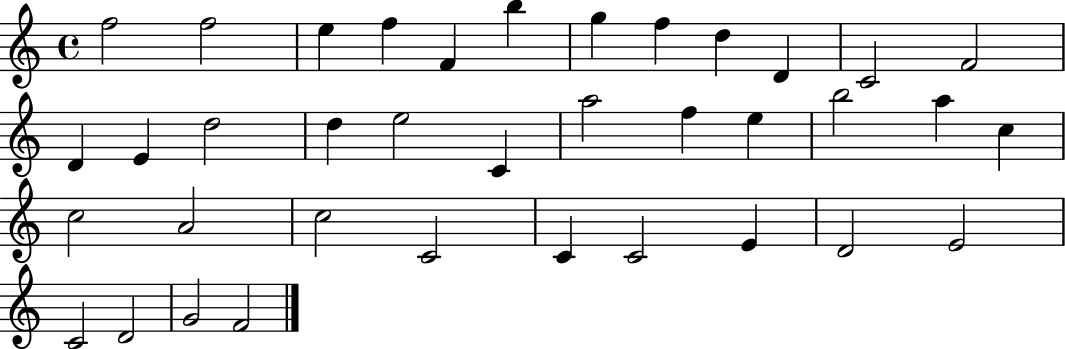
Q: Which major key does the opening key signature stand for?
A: C major